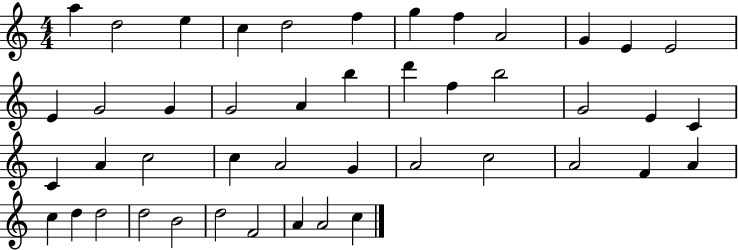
{
  \clef treble
  \numericTimeSignature
  \time 4/4
  \key c \major
  a''4 d''2 e''4 | c''4 d''2 f''4 | g''4 f''4 a'2 | g'4 e'4 e'2 | \break e'4 g'2 g'4 | g'2 a'4 b''4 | d'''4 f''4 b''2 | g'2 e'4 c'4 | \break c'4 a'4 c''2 | c''4 a'2 g'4 | a'2 c''2 | a'2 f'4 a'4 | \break c''4 d''4 d''2 | d''2 b'2 | d''2 f'2 | a'4 a'2 c''4 | \break \bar "|."
}